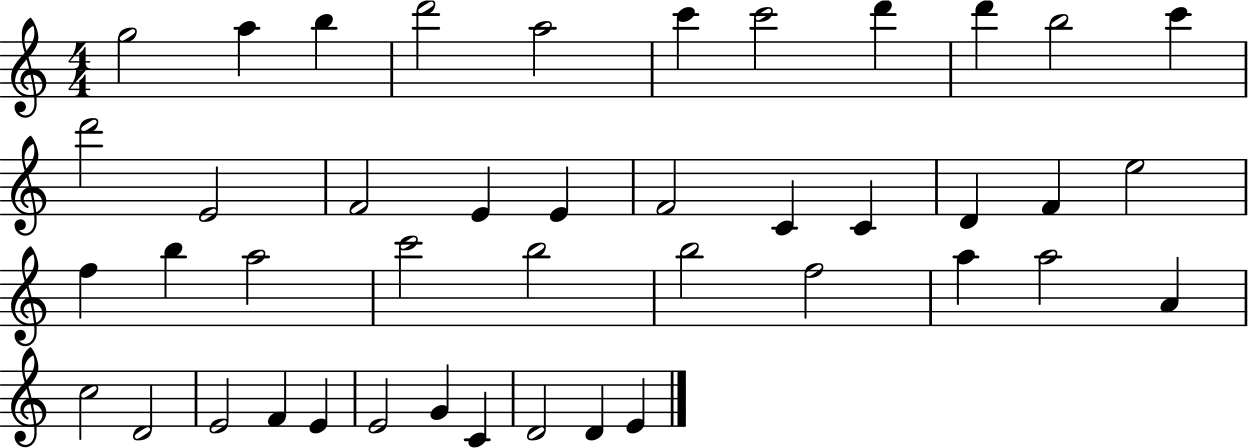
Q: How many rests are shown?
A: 0